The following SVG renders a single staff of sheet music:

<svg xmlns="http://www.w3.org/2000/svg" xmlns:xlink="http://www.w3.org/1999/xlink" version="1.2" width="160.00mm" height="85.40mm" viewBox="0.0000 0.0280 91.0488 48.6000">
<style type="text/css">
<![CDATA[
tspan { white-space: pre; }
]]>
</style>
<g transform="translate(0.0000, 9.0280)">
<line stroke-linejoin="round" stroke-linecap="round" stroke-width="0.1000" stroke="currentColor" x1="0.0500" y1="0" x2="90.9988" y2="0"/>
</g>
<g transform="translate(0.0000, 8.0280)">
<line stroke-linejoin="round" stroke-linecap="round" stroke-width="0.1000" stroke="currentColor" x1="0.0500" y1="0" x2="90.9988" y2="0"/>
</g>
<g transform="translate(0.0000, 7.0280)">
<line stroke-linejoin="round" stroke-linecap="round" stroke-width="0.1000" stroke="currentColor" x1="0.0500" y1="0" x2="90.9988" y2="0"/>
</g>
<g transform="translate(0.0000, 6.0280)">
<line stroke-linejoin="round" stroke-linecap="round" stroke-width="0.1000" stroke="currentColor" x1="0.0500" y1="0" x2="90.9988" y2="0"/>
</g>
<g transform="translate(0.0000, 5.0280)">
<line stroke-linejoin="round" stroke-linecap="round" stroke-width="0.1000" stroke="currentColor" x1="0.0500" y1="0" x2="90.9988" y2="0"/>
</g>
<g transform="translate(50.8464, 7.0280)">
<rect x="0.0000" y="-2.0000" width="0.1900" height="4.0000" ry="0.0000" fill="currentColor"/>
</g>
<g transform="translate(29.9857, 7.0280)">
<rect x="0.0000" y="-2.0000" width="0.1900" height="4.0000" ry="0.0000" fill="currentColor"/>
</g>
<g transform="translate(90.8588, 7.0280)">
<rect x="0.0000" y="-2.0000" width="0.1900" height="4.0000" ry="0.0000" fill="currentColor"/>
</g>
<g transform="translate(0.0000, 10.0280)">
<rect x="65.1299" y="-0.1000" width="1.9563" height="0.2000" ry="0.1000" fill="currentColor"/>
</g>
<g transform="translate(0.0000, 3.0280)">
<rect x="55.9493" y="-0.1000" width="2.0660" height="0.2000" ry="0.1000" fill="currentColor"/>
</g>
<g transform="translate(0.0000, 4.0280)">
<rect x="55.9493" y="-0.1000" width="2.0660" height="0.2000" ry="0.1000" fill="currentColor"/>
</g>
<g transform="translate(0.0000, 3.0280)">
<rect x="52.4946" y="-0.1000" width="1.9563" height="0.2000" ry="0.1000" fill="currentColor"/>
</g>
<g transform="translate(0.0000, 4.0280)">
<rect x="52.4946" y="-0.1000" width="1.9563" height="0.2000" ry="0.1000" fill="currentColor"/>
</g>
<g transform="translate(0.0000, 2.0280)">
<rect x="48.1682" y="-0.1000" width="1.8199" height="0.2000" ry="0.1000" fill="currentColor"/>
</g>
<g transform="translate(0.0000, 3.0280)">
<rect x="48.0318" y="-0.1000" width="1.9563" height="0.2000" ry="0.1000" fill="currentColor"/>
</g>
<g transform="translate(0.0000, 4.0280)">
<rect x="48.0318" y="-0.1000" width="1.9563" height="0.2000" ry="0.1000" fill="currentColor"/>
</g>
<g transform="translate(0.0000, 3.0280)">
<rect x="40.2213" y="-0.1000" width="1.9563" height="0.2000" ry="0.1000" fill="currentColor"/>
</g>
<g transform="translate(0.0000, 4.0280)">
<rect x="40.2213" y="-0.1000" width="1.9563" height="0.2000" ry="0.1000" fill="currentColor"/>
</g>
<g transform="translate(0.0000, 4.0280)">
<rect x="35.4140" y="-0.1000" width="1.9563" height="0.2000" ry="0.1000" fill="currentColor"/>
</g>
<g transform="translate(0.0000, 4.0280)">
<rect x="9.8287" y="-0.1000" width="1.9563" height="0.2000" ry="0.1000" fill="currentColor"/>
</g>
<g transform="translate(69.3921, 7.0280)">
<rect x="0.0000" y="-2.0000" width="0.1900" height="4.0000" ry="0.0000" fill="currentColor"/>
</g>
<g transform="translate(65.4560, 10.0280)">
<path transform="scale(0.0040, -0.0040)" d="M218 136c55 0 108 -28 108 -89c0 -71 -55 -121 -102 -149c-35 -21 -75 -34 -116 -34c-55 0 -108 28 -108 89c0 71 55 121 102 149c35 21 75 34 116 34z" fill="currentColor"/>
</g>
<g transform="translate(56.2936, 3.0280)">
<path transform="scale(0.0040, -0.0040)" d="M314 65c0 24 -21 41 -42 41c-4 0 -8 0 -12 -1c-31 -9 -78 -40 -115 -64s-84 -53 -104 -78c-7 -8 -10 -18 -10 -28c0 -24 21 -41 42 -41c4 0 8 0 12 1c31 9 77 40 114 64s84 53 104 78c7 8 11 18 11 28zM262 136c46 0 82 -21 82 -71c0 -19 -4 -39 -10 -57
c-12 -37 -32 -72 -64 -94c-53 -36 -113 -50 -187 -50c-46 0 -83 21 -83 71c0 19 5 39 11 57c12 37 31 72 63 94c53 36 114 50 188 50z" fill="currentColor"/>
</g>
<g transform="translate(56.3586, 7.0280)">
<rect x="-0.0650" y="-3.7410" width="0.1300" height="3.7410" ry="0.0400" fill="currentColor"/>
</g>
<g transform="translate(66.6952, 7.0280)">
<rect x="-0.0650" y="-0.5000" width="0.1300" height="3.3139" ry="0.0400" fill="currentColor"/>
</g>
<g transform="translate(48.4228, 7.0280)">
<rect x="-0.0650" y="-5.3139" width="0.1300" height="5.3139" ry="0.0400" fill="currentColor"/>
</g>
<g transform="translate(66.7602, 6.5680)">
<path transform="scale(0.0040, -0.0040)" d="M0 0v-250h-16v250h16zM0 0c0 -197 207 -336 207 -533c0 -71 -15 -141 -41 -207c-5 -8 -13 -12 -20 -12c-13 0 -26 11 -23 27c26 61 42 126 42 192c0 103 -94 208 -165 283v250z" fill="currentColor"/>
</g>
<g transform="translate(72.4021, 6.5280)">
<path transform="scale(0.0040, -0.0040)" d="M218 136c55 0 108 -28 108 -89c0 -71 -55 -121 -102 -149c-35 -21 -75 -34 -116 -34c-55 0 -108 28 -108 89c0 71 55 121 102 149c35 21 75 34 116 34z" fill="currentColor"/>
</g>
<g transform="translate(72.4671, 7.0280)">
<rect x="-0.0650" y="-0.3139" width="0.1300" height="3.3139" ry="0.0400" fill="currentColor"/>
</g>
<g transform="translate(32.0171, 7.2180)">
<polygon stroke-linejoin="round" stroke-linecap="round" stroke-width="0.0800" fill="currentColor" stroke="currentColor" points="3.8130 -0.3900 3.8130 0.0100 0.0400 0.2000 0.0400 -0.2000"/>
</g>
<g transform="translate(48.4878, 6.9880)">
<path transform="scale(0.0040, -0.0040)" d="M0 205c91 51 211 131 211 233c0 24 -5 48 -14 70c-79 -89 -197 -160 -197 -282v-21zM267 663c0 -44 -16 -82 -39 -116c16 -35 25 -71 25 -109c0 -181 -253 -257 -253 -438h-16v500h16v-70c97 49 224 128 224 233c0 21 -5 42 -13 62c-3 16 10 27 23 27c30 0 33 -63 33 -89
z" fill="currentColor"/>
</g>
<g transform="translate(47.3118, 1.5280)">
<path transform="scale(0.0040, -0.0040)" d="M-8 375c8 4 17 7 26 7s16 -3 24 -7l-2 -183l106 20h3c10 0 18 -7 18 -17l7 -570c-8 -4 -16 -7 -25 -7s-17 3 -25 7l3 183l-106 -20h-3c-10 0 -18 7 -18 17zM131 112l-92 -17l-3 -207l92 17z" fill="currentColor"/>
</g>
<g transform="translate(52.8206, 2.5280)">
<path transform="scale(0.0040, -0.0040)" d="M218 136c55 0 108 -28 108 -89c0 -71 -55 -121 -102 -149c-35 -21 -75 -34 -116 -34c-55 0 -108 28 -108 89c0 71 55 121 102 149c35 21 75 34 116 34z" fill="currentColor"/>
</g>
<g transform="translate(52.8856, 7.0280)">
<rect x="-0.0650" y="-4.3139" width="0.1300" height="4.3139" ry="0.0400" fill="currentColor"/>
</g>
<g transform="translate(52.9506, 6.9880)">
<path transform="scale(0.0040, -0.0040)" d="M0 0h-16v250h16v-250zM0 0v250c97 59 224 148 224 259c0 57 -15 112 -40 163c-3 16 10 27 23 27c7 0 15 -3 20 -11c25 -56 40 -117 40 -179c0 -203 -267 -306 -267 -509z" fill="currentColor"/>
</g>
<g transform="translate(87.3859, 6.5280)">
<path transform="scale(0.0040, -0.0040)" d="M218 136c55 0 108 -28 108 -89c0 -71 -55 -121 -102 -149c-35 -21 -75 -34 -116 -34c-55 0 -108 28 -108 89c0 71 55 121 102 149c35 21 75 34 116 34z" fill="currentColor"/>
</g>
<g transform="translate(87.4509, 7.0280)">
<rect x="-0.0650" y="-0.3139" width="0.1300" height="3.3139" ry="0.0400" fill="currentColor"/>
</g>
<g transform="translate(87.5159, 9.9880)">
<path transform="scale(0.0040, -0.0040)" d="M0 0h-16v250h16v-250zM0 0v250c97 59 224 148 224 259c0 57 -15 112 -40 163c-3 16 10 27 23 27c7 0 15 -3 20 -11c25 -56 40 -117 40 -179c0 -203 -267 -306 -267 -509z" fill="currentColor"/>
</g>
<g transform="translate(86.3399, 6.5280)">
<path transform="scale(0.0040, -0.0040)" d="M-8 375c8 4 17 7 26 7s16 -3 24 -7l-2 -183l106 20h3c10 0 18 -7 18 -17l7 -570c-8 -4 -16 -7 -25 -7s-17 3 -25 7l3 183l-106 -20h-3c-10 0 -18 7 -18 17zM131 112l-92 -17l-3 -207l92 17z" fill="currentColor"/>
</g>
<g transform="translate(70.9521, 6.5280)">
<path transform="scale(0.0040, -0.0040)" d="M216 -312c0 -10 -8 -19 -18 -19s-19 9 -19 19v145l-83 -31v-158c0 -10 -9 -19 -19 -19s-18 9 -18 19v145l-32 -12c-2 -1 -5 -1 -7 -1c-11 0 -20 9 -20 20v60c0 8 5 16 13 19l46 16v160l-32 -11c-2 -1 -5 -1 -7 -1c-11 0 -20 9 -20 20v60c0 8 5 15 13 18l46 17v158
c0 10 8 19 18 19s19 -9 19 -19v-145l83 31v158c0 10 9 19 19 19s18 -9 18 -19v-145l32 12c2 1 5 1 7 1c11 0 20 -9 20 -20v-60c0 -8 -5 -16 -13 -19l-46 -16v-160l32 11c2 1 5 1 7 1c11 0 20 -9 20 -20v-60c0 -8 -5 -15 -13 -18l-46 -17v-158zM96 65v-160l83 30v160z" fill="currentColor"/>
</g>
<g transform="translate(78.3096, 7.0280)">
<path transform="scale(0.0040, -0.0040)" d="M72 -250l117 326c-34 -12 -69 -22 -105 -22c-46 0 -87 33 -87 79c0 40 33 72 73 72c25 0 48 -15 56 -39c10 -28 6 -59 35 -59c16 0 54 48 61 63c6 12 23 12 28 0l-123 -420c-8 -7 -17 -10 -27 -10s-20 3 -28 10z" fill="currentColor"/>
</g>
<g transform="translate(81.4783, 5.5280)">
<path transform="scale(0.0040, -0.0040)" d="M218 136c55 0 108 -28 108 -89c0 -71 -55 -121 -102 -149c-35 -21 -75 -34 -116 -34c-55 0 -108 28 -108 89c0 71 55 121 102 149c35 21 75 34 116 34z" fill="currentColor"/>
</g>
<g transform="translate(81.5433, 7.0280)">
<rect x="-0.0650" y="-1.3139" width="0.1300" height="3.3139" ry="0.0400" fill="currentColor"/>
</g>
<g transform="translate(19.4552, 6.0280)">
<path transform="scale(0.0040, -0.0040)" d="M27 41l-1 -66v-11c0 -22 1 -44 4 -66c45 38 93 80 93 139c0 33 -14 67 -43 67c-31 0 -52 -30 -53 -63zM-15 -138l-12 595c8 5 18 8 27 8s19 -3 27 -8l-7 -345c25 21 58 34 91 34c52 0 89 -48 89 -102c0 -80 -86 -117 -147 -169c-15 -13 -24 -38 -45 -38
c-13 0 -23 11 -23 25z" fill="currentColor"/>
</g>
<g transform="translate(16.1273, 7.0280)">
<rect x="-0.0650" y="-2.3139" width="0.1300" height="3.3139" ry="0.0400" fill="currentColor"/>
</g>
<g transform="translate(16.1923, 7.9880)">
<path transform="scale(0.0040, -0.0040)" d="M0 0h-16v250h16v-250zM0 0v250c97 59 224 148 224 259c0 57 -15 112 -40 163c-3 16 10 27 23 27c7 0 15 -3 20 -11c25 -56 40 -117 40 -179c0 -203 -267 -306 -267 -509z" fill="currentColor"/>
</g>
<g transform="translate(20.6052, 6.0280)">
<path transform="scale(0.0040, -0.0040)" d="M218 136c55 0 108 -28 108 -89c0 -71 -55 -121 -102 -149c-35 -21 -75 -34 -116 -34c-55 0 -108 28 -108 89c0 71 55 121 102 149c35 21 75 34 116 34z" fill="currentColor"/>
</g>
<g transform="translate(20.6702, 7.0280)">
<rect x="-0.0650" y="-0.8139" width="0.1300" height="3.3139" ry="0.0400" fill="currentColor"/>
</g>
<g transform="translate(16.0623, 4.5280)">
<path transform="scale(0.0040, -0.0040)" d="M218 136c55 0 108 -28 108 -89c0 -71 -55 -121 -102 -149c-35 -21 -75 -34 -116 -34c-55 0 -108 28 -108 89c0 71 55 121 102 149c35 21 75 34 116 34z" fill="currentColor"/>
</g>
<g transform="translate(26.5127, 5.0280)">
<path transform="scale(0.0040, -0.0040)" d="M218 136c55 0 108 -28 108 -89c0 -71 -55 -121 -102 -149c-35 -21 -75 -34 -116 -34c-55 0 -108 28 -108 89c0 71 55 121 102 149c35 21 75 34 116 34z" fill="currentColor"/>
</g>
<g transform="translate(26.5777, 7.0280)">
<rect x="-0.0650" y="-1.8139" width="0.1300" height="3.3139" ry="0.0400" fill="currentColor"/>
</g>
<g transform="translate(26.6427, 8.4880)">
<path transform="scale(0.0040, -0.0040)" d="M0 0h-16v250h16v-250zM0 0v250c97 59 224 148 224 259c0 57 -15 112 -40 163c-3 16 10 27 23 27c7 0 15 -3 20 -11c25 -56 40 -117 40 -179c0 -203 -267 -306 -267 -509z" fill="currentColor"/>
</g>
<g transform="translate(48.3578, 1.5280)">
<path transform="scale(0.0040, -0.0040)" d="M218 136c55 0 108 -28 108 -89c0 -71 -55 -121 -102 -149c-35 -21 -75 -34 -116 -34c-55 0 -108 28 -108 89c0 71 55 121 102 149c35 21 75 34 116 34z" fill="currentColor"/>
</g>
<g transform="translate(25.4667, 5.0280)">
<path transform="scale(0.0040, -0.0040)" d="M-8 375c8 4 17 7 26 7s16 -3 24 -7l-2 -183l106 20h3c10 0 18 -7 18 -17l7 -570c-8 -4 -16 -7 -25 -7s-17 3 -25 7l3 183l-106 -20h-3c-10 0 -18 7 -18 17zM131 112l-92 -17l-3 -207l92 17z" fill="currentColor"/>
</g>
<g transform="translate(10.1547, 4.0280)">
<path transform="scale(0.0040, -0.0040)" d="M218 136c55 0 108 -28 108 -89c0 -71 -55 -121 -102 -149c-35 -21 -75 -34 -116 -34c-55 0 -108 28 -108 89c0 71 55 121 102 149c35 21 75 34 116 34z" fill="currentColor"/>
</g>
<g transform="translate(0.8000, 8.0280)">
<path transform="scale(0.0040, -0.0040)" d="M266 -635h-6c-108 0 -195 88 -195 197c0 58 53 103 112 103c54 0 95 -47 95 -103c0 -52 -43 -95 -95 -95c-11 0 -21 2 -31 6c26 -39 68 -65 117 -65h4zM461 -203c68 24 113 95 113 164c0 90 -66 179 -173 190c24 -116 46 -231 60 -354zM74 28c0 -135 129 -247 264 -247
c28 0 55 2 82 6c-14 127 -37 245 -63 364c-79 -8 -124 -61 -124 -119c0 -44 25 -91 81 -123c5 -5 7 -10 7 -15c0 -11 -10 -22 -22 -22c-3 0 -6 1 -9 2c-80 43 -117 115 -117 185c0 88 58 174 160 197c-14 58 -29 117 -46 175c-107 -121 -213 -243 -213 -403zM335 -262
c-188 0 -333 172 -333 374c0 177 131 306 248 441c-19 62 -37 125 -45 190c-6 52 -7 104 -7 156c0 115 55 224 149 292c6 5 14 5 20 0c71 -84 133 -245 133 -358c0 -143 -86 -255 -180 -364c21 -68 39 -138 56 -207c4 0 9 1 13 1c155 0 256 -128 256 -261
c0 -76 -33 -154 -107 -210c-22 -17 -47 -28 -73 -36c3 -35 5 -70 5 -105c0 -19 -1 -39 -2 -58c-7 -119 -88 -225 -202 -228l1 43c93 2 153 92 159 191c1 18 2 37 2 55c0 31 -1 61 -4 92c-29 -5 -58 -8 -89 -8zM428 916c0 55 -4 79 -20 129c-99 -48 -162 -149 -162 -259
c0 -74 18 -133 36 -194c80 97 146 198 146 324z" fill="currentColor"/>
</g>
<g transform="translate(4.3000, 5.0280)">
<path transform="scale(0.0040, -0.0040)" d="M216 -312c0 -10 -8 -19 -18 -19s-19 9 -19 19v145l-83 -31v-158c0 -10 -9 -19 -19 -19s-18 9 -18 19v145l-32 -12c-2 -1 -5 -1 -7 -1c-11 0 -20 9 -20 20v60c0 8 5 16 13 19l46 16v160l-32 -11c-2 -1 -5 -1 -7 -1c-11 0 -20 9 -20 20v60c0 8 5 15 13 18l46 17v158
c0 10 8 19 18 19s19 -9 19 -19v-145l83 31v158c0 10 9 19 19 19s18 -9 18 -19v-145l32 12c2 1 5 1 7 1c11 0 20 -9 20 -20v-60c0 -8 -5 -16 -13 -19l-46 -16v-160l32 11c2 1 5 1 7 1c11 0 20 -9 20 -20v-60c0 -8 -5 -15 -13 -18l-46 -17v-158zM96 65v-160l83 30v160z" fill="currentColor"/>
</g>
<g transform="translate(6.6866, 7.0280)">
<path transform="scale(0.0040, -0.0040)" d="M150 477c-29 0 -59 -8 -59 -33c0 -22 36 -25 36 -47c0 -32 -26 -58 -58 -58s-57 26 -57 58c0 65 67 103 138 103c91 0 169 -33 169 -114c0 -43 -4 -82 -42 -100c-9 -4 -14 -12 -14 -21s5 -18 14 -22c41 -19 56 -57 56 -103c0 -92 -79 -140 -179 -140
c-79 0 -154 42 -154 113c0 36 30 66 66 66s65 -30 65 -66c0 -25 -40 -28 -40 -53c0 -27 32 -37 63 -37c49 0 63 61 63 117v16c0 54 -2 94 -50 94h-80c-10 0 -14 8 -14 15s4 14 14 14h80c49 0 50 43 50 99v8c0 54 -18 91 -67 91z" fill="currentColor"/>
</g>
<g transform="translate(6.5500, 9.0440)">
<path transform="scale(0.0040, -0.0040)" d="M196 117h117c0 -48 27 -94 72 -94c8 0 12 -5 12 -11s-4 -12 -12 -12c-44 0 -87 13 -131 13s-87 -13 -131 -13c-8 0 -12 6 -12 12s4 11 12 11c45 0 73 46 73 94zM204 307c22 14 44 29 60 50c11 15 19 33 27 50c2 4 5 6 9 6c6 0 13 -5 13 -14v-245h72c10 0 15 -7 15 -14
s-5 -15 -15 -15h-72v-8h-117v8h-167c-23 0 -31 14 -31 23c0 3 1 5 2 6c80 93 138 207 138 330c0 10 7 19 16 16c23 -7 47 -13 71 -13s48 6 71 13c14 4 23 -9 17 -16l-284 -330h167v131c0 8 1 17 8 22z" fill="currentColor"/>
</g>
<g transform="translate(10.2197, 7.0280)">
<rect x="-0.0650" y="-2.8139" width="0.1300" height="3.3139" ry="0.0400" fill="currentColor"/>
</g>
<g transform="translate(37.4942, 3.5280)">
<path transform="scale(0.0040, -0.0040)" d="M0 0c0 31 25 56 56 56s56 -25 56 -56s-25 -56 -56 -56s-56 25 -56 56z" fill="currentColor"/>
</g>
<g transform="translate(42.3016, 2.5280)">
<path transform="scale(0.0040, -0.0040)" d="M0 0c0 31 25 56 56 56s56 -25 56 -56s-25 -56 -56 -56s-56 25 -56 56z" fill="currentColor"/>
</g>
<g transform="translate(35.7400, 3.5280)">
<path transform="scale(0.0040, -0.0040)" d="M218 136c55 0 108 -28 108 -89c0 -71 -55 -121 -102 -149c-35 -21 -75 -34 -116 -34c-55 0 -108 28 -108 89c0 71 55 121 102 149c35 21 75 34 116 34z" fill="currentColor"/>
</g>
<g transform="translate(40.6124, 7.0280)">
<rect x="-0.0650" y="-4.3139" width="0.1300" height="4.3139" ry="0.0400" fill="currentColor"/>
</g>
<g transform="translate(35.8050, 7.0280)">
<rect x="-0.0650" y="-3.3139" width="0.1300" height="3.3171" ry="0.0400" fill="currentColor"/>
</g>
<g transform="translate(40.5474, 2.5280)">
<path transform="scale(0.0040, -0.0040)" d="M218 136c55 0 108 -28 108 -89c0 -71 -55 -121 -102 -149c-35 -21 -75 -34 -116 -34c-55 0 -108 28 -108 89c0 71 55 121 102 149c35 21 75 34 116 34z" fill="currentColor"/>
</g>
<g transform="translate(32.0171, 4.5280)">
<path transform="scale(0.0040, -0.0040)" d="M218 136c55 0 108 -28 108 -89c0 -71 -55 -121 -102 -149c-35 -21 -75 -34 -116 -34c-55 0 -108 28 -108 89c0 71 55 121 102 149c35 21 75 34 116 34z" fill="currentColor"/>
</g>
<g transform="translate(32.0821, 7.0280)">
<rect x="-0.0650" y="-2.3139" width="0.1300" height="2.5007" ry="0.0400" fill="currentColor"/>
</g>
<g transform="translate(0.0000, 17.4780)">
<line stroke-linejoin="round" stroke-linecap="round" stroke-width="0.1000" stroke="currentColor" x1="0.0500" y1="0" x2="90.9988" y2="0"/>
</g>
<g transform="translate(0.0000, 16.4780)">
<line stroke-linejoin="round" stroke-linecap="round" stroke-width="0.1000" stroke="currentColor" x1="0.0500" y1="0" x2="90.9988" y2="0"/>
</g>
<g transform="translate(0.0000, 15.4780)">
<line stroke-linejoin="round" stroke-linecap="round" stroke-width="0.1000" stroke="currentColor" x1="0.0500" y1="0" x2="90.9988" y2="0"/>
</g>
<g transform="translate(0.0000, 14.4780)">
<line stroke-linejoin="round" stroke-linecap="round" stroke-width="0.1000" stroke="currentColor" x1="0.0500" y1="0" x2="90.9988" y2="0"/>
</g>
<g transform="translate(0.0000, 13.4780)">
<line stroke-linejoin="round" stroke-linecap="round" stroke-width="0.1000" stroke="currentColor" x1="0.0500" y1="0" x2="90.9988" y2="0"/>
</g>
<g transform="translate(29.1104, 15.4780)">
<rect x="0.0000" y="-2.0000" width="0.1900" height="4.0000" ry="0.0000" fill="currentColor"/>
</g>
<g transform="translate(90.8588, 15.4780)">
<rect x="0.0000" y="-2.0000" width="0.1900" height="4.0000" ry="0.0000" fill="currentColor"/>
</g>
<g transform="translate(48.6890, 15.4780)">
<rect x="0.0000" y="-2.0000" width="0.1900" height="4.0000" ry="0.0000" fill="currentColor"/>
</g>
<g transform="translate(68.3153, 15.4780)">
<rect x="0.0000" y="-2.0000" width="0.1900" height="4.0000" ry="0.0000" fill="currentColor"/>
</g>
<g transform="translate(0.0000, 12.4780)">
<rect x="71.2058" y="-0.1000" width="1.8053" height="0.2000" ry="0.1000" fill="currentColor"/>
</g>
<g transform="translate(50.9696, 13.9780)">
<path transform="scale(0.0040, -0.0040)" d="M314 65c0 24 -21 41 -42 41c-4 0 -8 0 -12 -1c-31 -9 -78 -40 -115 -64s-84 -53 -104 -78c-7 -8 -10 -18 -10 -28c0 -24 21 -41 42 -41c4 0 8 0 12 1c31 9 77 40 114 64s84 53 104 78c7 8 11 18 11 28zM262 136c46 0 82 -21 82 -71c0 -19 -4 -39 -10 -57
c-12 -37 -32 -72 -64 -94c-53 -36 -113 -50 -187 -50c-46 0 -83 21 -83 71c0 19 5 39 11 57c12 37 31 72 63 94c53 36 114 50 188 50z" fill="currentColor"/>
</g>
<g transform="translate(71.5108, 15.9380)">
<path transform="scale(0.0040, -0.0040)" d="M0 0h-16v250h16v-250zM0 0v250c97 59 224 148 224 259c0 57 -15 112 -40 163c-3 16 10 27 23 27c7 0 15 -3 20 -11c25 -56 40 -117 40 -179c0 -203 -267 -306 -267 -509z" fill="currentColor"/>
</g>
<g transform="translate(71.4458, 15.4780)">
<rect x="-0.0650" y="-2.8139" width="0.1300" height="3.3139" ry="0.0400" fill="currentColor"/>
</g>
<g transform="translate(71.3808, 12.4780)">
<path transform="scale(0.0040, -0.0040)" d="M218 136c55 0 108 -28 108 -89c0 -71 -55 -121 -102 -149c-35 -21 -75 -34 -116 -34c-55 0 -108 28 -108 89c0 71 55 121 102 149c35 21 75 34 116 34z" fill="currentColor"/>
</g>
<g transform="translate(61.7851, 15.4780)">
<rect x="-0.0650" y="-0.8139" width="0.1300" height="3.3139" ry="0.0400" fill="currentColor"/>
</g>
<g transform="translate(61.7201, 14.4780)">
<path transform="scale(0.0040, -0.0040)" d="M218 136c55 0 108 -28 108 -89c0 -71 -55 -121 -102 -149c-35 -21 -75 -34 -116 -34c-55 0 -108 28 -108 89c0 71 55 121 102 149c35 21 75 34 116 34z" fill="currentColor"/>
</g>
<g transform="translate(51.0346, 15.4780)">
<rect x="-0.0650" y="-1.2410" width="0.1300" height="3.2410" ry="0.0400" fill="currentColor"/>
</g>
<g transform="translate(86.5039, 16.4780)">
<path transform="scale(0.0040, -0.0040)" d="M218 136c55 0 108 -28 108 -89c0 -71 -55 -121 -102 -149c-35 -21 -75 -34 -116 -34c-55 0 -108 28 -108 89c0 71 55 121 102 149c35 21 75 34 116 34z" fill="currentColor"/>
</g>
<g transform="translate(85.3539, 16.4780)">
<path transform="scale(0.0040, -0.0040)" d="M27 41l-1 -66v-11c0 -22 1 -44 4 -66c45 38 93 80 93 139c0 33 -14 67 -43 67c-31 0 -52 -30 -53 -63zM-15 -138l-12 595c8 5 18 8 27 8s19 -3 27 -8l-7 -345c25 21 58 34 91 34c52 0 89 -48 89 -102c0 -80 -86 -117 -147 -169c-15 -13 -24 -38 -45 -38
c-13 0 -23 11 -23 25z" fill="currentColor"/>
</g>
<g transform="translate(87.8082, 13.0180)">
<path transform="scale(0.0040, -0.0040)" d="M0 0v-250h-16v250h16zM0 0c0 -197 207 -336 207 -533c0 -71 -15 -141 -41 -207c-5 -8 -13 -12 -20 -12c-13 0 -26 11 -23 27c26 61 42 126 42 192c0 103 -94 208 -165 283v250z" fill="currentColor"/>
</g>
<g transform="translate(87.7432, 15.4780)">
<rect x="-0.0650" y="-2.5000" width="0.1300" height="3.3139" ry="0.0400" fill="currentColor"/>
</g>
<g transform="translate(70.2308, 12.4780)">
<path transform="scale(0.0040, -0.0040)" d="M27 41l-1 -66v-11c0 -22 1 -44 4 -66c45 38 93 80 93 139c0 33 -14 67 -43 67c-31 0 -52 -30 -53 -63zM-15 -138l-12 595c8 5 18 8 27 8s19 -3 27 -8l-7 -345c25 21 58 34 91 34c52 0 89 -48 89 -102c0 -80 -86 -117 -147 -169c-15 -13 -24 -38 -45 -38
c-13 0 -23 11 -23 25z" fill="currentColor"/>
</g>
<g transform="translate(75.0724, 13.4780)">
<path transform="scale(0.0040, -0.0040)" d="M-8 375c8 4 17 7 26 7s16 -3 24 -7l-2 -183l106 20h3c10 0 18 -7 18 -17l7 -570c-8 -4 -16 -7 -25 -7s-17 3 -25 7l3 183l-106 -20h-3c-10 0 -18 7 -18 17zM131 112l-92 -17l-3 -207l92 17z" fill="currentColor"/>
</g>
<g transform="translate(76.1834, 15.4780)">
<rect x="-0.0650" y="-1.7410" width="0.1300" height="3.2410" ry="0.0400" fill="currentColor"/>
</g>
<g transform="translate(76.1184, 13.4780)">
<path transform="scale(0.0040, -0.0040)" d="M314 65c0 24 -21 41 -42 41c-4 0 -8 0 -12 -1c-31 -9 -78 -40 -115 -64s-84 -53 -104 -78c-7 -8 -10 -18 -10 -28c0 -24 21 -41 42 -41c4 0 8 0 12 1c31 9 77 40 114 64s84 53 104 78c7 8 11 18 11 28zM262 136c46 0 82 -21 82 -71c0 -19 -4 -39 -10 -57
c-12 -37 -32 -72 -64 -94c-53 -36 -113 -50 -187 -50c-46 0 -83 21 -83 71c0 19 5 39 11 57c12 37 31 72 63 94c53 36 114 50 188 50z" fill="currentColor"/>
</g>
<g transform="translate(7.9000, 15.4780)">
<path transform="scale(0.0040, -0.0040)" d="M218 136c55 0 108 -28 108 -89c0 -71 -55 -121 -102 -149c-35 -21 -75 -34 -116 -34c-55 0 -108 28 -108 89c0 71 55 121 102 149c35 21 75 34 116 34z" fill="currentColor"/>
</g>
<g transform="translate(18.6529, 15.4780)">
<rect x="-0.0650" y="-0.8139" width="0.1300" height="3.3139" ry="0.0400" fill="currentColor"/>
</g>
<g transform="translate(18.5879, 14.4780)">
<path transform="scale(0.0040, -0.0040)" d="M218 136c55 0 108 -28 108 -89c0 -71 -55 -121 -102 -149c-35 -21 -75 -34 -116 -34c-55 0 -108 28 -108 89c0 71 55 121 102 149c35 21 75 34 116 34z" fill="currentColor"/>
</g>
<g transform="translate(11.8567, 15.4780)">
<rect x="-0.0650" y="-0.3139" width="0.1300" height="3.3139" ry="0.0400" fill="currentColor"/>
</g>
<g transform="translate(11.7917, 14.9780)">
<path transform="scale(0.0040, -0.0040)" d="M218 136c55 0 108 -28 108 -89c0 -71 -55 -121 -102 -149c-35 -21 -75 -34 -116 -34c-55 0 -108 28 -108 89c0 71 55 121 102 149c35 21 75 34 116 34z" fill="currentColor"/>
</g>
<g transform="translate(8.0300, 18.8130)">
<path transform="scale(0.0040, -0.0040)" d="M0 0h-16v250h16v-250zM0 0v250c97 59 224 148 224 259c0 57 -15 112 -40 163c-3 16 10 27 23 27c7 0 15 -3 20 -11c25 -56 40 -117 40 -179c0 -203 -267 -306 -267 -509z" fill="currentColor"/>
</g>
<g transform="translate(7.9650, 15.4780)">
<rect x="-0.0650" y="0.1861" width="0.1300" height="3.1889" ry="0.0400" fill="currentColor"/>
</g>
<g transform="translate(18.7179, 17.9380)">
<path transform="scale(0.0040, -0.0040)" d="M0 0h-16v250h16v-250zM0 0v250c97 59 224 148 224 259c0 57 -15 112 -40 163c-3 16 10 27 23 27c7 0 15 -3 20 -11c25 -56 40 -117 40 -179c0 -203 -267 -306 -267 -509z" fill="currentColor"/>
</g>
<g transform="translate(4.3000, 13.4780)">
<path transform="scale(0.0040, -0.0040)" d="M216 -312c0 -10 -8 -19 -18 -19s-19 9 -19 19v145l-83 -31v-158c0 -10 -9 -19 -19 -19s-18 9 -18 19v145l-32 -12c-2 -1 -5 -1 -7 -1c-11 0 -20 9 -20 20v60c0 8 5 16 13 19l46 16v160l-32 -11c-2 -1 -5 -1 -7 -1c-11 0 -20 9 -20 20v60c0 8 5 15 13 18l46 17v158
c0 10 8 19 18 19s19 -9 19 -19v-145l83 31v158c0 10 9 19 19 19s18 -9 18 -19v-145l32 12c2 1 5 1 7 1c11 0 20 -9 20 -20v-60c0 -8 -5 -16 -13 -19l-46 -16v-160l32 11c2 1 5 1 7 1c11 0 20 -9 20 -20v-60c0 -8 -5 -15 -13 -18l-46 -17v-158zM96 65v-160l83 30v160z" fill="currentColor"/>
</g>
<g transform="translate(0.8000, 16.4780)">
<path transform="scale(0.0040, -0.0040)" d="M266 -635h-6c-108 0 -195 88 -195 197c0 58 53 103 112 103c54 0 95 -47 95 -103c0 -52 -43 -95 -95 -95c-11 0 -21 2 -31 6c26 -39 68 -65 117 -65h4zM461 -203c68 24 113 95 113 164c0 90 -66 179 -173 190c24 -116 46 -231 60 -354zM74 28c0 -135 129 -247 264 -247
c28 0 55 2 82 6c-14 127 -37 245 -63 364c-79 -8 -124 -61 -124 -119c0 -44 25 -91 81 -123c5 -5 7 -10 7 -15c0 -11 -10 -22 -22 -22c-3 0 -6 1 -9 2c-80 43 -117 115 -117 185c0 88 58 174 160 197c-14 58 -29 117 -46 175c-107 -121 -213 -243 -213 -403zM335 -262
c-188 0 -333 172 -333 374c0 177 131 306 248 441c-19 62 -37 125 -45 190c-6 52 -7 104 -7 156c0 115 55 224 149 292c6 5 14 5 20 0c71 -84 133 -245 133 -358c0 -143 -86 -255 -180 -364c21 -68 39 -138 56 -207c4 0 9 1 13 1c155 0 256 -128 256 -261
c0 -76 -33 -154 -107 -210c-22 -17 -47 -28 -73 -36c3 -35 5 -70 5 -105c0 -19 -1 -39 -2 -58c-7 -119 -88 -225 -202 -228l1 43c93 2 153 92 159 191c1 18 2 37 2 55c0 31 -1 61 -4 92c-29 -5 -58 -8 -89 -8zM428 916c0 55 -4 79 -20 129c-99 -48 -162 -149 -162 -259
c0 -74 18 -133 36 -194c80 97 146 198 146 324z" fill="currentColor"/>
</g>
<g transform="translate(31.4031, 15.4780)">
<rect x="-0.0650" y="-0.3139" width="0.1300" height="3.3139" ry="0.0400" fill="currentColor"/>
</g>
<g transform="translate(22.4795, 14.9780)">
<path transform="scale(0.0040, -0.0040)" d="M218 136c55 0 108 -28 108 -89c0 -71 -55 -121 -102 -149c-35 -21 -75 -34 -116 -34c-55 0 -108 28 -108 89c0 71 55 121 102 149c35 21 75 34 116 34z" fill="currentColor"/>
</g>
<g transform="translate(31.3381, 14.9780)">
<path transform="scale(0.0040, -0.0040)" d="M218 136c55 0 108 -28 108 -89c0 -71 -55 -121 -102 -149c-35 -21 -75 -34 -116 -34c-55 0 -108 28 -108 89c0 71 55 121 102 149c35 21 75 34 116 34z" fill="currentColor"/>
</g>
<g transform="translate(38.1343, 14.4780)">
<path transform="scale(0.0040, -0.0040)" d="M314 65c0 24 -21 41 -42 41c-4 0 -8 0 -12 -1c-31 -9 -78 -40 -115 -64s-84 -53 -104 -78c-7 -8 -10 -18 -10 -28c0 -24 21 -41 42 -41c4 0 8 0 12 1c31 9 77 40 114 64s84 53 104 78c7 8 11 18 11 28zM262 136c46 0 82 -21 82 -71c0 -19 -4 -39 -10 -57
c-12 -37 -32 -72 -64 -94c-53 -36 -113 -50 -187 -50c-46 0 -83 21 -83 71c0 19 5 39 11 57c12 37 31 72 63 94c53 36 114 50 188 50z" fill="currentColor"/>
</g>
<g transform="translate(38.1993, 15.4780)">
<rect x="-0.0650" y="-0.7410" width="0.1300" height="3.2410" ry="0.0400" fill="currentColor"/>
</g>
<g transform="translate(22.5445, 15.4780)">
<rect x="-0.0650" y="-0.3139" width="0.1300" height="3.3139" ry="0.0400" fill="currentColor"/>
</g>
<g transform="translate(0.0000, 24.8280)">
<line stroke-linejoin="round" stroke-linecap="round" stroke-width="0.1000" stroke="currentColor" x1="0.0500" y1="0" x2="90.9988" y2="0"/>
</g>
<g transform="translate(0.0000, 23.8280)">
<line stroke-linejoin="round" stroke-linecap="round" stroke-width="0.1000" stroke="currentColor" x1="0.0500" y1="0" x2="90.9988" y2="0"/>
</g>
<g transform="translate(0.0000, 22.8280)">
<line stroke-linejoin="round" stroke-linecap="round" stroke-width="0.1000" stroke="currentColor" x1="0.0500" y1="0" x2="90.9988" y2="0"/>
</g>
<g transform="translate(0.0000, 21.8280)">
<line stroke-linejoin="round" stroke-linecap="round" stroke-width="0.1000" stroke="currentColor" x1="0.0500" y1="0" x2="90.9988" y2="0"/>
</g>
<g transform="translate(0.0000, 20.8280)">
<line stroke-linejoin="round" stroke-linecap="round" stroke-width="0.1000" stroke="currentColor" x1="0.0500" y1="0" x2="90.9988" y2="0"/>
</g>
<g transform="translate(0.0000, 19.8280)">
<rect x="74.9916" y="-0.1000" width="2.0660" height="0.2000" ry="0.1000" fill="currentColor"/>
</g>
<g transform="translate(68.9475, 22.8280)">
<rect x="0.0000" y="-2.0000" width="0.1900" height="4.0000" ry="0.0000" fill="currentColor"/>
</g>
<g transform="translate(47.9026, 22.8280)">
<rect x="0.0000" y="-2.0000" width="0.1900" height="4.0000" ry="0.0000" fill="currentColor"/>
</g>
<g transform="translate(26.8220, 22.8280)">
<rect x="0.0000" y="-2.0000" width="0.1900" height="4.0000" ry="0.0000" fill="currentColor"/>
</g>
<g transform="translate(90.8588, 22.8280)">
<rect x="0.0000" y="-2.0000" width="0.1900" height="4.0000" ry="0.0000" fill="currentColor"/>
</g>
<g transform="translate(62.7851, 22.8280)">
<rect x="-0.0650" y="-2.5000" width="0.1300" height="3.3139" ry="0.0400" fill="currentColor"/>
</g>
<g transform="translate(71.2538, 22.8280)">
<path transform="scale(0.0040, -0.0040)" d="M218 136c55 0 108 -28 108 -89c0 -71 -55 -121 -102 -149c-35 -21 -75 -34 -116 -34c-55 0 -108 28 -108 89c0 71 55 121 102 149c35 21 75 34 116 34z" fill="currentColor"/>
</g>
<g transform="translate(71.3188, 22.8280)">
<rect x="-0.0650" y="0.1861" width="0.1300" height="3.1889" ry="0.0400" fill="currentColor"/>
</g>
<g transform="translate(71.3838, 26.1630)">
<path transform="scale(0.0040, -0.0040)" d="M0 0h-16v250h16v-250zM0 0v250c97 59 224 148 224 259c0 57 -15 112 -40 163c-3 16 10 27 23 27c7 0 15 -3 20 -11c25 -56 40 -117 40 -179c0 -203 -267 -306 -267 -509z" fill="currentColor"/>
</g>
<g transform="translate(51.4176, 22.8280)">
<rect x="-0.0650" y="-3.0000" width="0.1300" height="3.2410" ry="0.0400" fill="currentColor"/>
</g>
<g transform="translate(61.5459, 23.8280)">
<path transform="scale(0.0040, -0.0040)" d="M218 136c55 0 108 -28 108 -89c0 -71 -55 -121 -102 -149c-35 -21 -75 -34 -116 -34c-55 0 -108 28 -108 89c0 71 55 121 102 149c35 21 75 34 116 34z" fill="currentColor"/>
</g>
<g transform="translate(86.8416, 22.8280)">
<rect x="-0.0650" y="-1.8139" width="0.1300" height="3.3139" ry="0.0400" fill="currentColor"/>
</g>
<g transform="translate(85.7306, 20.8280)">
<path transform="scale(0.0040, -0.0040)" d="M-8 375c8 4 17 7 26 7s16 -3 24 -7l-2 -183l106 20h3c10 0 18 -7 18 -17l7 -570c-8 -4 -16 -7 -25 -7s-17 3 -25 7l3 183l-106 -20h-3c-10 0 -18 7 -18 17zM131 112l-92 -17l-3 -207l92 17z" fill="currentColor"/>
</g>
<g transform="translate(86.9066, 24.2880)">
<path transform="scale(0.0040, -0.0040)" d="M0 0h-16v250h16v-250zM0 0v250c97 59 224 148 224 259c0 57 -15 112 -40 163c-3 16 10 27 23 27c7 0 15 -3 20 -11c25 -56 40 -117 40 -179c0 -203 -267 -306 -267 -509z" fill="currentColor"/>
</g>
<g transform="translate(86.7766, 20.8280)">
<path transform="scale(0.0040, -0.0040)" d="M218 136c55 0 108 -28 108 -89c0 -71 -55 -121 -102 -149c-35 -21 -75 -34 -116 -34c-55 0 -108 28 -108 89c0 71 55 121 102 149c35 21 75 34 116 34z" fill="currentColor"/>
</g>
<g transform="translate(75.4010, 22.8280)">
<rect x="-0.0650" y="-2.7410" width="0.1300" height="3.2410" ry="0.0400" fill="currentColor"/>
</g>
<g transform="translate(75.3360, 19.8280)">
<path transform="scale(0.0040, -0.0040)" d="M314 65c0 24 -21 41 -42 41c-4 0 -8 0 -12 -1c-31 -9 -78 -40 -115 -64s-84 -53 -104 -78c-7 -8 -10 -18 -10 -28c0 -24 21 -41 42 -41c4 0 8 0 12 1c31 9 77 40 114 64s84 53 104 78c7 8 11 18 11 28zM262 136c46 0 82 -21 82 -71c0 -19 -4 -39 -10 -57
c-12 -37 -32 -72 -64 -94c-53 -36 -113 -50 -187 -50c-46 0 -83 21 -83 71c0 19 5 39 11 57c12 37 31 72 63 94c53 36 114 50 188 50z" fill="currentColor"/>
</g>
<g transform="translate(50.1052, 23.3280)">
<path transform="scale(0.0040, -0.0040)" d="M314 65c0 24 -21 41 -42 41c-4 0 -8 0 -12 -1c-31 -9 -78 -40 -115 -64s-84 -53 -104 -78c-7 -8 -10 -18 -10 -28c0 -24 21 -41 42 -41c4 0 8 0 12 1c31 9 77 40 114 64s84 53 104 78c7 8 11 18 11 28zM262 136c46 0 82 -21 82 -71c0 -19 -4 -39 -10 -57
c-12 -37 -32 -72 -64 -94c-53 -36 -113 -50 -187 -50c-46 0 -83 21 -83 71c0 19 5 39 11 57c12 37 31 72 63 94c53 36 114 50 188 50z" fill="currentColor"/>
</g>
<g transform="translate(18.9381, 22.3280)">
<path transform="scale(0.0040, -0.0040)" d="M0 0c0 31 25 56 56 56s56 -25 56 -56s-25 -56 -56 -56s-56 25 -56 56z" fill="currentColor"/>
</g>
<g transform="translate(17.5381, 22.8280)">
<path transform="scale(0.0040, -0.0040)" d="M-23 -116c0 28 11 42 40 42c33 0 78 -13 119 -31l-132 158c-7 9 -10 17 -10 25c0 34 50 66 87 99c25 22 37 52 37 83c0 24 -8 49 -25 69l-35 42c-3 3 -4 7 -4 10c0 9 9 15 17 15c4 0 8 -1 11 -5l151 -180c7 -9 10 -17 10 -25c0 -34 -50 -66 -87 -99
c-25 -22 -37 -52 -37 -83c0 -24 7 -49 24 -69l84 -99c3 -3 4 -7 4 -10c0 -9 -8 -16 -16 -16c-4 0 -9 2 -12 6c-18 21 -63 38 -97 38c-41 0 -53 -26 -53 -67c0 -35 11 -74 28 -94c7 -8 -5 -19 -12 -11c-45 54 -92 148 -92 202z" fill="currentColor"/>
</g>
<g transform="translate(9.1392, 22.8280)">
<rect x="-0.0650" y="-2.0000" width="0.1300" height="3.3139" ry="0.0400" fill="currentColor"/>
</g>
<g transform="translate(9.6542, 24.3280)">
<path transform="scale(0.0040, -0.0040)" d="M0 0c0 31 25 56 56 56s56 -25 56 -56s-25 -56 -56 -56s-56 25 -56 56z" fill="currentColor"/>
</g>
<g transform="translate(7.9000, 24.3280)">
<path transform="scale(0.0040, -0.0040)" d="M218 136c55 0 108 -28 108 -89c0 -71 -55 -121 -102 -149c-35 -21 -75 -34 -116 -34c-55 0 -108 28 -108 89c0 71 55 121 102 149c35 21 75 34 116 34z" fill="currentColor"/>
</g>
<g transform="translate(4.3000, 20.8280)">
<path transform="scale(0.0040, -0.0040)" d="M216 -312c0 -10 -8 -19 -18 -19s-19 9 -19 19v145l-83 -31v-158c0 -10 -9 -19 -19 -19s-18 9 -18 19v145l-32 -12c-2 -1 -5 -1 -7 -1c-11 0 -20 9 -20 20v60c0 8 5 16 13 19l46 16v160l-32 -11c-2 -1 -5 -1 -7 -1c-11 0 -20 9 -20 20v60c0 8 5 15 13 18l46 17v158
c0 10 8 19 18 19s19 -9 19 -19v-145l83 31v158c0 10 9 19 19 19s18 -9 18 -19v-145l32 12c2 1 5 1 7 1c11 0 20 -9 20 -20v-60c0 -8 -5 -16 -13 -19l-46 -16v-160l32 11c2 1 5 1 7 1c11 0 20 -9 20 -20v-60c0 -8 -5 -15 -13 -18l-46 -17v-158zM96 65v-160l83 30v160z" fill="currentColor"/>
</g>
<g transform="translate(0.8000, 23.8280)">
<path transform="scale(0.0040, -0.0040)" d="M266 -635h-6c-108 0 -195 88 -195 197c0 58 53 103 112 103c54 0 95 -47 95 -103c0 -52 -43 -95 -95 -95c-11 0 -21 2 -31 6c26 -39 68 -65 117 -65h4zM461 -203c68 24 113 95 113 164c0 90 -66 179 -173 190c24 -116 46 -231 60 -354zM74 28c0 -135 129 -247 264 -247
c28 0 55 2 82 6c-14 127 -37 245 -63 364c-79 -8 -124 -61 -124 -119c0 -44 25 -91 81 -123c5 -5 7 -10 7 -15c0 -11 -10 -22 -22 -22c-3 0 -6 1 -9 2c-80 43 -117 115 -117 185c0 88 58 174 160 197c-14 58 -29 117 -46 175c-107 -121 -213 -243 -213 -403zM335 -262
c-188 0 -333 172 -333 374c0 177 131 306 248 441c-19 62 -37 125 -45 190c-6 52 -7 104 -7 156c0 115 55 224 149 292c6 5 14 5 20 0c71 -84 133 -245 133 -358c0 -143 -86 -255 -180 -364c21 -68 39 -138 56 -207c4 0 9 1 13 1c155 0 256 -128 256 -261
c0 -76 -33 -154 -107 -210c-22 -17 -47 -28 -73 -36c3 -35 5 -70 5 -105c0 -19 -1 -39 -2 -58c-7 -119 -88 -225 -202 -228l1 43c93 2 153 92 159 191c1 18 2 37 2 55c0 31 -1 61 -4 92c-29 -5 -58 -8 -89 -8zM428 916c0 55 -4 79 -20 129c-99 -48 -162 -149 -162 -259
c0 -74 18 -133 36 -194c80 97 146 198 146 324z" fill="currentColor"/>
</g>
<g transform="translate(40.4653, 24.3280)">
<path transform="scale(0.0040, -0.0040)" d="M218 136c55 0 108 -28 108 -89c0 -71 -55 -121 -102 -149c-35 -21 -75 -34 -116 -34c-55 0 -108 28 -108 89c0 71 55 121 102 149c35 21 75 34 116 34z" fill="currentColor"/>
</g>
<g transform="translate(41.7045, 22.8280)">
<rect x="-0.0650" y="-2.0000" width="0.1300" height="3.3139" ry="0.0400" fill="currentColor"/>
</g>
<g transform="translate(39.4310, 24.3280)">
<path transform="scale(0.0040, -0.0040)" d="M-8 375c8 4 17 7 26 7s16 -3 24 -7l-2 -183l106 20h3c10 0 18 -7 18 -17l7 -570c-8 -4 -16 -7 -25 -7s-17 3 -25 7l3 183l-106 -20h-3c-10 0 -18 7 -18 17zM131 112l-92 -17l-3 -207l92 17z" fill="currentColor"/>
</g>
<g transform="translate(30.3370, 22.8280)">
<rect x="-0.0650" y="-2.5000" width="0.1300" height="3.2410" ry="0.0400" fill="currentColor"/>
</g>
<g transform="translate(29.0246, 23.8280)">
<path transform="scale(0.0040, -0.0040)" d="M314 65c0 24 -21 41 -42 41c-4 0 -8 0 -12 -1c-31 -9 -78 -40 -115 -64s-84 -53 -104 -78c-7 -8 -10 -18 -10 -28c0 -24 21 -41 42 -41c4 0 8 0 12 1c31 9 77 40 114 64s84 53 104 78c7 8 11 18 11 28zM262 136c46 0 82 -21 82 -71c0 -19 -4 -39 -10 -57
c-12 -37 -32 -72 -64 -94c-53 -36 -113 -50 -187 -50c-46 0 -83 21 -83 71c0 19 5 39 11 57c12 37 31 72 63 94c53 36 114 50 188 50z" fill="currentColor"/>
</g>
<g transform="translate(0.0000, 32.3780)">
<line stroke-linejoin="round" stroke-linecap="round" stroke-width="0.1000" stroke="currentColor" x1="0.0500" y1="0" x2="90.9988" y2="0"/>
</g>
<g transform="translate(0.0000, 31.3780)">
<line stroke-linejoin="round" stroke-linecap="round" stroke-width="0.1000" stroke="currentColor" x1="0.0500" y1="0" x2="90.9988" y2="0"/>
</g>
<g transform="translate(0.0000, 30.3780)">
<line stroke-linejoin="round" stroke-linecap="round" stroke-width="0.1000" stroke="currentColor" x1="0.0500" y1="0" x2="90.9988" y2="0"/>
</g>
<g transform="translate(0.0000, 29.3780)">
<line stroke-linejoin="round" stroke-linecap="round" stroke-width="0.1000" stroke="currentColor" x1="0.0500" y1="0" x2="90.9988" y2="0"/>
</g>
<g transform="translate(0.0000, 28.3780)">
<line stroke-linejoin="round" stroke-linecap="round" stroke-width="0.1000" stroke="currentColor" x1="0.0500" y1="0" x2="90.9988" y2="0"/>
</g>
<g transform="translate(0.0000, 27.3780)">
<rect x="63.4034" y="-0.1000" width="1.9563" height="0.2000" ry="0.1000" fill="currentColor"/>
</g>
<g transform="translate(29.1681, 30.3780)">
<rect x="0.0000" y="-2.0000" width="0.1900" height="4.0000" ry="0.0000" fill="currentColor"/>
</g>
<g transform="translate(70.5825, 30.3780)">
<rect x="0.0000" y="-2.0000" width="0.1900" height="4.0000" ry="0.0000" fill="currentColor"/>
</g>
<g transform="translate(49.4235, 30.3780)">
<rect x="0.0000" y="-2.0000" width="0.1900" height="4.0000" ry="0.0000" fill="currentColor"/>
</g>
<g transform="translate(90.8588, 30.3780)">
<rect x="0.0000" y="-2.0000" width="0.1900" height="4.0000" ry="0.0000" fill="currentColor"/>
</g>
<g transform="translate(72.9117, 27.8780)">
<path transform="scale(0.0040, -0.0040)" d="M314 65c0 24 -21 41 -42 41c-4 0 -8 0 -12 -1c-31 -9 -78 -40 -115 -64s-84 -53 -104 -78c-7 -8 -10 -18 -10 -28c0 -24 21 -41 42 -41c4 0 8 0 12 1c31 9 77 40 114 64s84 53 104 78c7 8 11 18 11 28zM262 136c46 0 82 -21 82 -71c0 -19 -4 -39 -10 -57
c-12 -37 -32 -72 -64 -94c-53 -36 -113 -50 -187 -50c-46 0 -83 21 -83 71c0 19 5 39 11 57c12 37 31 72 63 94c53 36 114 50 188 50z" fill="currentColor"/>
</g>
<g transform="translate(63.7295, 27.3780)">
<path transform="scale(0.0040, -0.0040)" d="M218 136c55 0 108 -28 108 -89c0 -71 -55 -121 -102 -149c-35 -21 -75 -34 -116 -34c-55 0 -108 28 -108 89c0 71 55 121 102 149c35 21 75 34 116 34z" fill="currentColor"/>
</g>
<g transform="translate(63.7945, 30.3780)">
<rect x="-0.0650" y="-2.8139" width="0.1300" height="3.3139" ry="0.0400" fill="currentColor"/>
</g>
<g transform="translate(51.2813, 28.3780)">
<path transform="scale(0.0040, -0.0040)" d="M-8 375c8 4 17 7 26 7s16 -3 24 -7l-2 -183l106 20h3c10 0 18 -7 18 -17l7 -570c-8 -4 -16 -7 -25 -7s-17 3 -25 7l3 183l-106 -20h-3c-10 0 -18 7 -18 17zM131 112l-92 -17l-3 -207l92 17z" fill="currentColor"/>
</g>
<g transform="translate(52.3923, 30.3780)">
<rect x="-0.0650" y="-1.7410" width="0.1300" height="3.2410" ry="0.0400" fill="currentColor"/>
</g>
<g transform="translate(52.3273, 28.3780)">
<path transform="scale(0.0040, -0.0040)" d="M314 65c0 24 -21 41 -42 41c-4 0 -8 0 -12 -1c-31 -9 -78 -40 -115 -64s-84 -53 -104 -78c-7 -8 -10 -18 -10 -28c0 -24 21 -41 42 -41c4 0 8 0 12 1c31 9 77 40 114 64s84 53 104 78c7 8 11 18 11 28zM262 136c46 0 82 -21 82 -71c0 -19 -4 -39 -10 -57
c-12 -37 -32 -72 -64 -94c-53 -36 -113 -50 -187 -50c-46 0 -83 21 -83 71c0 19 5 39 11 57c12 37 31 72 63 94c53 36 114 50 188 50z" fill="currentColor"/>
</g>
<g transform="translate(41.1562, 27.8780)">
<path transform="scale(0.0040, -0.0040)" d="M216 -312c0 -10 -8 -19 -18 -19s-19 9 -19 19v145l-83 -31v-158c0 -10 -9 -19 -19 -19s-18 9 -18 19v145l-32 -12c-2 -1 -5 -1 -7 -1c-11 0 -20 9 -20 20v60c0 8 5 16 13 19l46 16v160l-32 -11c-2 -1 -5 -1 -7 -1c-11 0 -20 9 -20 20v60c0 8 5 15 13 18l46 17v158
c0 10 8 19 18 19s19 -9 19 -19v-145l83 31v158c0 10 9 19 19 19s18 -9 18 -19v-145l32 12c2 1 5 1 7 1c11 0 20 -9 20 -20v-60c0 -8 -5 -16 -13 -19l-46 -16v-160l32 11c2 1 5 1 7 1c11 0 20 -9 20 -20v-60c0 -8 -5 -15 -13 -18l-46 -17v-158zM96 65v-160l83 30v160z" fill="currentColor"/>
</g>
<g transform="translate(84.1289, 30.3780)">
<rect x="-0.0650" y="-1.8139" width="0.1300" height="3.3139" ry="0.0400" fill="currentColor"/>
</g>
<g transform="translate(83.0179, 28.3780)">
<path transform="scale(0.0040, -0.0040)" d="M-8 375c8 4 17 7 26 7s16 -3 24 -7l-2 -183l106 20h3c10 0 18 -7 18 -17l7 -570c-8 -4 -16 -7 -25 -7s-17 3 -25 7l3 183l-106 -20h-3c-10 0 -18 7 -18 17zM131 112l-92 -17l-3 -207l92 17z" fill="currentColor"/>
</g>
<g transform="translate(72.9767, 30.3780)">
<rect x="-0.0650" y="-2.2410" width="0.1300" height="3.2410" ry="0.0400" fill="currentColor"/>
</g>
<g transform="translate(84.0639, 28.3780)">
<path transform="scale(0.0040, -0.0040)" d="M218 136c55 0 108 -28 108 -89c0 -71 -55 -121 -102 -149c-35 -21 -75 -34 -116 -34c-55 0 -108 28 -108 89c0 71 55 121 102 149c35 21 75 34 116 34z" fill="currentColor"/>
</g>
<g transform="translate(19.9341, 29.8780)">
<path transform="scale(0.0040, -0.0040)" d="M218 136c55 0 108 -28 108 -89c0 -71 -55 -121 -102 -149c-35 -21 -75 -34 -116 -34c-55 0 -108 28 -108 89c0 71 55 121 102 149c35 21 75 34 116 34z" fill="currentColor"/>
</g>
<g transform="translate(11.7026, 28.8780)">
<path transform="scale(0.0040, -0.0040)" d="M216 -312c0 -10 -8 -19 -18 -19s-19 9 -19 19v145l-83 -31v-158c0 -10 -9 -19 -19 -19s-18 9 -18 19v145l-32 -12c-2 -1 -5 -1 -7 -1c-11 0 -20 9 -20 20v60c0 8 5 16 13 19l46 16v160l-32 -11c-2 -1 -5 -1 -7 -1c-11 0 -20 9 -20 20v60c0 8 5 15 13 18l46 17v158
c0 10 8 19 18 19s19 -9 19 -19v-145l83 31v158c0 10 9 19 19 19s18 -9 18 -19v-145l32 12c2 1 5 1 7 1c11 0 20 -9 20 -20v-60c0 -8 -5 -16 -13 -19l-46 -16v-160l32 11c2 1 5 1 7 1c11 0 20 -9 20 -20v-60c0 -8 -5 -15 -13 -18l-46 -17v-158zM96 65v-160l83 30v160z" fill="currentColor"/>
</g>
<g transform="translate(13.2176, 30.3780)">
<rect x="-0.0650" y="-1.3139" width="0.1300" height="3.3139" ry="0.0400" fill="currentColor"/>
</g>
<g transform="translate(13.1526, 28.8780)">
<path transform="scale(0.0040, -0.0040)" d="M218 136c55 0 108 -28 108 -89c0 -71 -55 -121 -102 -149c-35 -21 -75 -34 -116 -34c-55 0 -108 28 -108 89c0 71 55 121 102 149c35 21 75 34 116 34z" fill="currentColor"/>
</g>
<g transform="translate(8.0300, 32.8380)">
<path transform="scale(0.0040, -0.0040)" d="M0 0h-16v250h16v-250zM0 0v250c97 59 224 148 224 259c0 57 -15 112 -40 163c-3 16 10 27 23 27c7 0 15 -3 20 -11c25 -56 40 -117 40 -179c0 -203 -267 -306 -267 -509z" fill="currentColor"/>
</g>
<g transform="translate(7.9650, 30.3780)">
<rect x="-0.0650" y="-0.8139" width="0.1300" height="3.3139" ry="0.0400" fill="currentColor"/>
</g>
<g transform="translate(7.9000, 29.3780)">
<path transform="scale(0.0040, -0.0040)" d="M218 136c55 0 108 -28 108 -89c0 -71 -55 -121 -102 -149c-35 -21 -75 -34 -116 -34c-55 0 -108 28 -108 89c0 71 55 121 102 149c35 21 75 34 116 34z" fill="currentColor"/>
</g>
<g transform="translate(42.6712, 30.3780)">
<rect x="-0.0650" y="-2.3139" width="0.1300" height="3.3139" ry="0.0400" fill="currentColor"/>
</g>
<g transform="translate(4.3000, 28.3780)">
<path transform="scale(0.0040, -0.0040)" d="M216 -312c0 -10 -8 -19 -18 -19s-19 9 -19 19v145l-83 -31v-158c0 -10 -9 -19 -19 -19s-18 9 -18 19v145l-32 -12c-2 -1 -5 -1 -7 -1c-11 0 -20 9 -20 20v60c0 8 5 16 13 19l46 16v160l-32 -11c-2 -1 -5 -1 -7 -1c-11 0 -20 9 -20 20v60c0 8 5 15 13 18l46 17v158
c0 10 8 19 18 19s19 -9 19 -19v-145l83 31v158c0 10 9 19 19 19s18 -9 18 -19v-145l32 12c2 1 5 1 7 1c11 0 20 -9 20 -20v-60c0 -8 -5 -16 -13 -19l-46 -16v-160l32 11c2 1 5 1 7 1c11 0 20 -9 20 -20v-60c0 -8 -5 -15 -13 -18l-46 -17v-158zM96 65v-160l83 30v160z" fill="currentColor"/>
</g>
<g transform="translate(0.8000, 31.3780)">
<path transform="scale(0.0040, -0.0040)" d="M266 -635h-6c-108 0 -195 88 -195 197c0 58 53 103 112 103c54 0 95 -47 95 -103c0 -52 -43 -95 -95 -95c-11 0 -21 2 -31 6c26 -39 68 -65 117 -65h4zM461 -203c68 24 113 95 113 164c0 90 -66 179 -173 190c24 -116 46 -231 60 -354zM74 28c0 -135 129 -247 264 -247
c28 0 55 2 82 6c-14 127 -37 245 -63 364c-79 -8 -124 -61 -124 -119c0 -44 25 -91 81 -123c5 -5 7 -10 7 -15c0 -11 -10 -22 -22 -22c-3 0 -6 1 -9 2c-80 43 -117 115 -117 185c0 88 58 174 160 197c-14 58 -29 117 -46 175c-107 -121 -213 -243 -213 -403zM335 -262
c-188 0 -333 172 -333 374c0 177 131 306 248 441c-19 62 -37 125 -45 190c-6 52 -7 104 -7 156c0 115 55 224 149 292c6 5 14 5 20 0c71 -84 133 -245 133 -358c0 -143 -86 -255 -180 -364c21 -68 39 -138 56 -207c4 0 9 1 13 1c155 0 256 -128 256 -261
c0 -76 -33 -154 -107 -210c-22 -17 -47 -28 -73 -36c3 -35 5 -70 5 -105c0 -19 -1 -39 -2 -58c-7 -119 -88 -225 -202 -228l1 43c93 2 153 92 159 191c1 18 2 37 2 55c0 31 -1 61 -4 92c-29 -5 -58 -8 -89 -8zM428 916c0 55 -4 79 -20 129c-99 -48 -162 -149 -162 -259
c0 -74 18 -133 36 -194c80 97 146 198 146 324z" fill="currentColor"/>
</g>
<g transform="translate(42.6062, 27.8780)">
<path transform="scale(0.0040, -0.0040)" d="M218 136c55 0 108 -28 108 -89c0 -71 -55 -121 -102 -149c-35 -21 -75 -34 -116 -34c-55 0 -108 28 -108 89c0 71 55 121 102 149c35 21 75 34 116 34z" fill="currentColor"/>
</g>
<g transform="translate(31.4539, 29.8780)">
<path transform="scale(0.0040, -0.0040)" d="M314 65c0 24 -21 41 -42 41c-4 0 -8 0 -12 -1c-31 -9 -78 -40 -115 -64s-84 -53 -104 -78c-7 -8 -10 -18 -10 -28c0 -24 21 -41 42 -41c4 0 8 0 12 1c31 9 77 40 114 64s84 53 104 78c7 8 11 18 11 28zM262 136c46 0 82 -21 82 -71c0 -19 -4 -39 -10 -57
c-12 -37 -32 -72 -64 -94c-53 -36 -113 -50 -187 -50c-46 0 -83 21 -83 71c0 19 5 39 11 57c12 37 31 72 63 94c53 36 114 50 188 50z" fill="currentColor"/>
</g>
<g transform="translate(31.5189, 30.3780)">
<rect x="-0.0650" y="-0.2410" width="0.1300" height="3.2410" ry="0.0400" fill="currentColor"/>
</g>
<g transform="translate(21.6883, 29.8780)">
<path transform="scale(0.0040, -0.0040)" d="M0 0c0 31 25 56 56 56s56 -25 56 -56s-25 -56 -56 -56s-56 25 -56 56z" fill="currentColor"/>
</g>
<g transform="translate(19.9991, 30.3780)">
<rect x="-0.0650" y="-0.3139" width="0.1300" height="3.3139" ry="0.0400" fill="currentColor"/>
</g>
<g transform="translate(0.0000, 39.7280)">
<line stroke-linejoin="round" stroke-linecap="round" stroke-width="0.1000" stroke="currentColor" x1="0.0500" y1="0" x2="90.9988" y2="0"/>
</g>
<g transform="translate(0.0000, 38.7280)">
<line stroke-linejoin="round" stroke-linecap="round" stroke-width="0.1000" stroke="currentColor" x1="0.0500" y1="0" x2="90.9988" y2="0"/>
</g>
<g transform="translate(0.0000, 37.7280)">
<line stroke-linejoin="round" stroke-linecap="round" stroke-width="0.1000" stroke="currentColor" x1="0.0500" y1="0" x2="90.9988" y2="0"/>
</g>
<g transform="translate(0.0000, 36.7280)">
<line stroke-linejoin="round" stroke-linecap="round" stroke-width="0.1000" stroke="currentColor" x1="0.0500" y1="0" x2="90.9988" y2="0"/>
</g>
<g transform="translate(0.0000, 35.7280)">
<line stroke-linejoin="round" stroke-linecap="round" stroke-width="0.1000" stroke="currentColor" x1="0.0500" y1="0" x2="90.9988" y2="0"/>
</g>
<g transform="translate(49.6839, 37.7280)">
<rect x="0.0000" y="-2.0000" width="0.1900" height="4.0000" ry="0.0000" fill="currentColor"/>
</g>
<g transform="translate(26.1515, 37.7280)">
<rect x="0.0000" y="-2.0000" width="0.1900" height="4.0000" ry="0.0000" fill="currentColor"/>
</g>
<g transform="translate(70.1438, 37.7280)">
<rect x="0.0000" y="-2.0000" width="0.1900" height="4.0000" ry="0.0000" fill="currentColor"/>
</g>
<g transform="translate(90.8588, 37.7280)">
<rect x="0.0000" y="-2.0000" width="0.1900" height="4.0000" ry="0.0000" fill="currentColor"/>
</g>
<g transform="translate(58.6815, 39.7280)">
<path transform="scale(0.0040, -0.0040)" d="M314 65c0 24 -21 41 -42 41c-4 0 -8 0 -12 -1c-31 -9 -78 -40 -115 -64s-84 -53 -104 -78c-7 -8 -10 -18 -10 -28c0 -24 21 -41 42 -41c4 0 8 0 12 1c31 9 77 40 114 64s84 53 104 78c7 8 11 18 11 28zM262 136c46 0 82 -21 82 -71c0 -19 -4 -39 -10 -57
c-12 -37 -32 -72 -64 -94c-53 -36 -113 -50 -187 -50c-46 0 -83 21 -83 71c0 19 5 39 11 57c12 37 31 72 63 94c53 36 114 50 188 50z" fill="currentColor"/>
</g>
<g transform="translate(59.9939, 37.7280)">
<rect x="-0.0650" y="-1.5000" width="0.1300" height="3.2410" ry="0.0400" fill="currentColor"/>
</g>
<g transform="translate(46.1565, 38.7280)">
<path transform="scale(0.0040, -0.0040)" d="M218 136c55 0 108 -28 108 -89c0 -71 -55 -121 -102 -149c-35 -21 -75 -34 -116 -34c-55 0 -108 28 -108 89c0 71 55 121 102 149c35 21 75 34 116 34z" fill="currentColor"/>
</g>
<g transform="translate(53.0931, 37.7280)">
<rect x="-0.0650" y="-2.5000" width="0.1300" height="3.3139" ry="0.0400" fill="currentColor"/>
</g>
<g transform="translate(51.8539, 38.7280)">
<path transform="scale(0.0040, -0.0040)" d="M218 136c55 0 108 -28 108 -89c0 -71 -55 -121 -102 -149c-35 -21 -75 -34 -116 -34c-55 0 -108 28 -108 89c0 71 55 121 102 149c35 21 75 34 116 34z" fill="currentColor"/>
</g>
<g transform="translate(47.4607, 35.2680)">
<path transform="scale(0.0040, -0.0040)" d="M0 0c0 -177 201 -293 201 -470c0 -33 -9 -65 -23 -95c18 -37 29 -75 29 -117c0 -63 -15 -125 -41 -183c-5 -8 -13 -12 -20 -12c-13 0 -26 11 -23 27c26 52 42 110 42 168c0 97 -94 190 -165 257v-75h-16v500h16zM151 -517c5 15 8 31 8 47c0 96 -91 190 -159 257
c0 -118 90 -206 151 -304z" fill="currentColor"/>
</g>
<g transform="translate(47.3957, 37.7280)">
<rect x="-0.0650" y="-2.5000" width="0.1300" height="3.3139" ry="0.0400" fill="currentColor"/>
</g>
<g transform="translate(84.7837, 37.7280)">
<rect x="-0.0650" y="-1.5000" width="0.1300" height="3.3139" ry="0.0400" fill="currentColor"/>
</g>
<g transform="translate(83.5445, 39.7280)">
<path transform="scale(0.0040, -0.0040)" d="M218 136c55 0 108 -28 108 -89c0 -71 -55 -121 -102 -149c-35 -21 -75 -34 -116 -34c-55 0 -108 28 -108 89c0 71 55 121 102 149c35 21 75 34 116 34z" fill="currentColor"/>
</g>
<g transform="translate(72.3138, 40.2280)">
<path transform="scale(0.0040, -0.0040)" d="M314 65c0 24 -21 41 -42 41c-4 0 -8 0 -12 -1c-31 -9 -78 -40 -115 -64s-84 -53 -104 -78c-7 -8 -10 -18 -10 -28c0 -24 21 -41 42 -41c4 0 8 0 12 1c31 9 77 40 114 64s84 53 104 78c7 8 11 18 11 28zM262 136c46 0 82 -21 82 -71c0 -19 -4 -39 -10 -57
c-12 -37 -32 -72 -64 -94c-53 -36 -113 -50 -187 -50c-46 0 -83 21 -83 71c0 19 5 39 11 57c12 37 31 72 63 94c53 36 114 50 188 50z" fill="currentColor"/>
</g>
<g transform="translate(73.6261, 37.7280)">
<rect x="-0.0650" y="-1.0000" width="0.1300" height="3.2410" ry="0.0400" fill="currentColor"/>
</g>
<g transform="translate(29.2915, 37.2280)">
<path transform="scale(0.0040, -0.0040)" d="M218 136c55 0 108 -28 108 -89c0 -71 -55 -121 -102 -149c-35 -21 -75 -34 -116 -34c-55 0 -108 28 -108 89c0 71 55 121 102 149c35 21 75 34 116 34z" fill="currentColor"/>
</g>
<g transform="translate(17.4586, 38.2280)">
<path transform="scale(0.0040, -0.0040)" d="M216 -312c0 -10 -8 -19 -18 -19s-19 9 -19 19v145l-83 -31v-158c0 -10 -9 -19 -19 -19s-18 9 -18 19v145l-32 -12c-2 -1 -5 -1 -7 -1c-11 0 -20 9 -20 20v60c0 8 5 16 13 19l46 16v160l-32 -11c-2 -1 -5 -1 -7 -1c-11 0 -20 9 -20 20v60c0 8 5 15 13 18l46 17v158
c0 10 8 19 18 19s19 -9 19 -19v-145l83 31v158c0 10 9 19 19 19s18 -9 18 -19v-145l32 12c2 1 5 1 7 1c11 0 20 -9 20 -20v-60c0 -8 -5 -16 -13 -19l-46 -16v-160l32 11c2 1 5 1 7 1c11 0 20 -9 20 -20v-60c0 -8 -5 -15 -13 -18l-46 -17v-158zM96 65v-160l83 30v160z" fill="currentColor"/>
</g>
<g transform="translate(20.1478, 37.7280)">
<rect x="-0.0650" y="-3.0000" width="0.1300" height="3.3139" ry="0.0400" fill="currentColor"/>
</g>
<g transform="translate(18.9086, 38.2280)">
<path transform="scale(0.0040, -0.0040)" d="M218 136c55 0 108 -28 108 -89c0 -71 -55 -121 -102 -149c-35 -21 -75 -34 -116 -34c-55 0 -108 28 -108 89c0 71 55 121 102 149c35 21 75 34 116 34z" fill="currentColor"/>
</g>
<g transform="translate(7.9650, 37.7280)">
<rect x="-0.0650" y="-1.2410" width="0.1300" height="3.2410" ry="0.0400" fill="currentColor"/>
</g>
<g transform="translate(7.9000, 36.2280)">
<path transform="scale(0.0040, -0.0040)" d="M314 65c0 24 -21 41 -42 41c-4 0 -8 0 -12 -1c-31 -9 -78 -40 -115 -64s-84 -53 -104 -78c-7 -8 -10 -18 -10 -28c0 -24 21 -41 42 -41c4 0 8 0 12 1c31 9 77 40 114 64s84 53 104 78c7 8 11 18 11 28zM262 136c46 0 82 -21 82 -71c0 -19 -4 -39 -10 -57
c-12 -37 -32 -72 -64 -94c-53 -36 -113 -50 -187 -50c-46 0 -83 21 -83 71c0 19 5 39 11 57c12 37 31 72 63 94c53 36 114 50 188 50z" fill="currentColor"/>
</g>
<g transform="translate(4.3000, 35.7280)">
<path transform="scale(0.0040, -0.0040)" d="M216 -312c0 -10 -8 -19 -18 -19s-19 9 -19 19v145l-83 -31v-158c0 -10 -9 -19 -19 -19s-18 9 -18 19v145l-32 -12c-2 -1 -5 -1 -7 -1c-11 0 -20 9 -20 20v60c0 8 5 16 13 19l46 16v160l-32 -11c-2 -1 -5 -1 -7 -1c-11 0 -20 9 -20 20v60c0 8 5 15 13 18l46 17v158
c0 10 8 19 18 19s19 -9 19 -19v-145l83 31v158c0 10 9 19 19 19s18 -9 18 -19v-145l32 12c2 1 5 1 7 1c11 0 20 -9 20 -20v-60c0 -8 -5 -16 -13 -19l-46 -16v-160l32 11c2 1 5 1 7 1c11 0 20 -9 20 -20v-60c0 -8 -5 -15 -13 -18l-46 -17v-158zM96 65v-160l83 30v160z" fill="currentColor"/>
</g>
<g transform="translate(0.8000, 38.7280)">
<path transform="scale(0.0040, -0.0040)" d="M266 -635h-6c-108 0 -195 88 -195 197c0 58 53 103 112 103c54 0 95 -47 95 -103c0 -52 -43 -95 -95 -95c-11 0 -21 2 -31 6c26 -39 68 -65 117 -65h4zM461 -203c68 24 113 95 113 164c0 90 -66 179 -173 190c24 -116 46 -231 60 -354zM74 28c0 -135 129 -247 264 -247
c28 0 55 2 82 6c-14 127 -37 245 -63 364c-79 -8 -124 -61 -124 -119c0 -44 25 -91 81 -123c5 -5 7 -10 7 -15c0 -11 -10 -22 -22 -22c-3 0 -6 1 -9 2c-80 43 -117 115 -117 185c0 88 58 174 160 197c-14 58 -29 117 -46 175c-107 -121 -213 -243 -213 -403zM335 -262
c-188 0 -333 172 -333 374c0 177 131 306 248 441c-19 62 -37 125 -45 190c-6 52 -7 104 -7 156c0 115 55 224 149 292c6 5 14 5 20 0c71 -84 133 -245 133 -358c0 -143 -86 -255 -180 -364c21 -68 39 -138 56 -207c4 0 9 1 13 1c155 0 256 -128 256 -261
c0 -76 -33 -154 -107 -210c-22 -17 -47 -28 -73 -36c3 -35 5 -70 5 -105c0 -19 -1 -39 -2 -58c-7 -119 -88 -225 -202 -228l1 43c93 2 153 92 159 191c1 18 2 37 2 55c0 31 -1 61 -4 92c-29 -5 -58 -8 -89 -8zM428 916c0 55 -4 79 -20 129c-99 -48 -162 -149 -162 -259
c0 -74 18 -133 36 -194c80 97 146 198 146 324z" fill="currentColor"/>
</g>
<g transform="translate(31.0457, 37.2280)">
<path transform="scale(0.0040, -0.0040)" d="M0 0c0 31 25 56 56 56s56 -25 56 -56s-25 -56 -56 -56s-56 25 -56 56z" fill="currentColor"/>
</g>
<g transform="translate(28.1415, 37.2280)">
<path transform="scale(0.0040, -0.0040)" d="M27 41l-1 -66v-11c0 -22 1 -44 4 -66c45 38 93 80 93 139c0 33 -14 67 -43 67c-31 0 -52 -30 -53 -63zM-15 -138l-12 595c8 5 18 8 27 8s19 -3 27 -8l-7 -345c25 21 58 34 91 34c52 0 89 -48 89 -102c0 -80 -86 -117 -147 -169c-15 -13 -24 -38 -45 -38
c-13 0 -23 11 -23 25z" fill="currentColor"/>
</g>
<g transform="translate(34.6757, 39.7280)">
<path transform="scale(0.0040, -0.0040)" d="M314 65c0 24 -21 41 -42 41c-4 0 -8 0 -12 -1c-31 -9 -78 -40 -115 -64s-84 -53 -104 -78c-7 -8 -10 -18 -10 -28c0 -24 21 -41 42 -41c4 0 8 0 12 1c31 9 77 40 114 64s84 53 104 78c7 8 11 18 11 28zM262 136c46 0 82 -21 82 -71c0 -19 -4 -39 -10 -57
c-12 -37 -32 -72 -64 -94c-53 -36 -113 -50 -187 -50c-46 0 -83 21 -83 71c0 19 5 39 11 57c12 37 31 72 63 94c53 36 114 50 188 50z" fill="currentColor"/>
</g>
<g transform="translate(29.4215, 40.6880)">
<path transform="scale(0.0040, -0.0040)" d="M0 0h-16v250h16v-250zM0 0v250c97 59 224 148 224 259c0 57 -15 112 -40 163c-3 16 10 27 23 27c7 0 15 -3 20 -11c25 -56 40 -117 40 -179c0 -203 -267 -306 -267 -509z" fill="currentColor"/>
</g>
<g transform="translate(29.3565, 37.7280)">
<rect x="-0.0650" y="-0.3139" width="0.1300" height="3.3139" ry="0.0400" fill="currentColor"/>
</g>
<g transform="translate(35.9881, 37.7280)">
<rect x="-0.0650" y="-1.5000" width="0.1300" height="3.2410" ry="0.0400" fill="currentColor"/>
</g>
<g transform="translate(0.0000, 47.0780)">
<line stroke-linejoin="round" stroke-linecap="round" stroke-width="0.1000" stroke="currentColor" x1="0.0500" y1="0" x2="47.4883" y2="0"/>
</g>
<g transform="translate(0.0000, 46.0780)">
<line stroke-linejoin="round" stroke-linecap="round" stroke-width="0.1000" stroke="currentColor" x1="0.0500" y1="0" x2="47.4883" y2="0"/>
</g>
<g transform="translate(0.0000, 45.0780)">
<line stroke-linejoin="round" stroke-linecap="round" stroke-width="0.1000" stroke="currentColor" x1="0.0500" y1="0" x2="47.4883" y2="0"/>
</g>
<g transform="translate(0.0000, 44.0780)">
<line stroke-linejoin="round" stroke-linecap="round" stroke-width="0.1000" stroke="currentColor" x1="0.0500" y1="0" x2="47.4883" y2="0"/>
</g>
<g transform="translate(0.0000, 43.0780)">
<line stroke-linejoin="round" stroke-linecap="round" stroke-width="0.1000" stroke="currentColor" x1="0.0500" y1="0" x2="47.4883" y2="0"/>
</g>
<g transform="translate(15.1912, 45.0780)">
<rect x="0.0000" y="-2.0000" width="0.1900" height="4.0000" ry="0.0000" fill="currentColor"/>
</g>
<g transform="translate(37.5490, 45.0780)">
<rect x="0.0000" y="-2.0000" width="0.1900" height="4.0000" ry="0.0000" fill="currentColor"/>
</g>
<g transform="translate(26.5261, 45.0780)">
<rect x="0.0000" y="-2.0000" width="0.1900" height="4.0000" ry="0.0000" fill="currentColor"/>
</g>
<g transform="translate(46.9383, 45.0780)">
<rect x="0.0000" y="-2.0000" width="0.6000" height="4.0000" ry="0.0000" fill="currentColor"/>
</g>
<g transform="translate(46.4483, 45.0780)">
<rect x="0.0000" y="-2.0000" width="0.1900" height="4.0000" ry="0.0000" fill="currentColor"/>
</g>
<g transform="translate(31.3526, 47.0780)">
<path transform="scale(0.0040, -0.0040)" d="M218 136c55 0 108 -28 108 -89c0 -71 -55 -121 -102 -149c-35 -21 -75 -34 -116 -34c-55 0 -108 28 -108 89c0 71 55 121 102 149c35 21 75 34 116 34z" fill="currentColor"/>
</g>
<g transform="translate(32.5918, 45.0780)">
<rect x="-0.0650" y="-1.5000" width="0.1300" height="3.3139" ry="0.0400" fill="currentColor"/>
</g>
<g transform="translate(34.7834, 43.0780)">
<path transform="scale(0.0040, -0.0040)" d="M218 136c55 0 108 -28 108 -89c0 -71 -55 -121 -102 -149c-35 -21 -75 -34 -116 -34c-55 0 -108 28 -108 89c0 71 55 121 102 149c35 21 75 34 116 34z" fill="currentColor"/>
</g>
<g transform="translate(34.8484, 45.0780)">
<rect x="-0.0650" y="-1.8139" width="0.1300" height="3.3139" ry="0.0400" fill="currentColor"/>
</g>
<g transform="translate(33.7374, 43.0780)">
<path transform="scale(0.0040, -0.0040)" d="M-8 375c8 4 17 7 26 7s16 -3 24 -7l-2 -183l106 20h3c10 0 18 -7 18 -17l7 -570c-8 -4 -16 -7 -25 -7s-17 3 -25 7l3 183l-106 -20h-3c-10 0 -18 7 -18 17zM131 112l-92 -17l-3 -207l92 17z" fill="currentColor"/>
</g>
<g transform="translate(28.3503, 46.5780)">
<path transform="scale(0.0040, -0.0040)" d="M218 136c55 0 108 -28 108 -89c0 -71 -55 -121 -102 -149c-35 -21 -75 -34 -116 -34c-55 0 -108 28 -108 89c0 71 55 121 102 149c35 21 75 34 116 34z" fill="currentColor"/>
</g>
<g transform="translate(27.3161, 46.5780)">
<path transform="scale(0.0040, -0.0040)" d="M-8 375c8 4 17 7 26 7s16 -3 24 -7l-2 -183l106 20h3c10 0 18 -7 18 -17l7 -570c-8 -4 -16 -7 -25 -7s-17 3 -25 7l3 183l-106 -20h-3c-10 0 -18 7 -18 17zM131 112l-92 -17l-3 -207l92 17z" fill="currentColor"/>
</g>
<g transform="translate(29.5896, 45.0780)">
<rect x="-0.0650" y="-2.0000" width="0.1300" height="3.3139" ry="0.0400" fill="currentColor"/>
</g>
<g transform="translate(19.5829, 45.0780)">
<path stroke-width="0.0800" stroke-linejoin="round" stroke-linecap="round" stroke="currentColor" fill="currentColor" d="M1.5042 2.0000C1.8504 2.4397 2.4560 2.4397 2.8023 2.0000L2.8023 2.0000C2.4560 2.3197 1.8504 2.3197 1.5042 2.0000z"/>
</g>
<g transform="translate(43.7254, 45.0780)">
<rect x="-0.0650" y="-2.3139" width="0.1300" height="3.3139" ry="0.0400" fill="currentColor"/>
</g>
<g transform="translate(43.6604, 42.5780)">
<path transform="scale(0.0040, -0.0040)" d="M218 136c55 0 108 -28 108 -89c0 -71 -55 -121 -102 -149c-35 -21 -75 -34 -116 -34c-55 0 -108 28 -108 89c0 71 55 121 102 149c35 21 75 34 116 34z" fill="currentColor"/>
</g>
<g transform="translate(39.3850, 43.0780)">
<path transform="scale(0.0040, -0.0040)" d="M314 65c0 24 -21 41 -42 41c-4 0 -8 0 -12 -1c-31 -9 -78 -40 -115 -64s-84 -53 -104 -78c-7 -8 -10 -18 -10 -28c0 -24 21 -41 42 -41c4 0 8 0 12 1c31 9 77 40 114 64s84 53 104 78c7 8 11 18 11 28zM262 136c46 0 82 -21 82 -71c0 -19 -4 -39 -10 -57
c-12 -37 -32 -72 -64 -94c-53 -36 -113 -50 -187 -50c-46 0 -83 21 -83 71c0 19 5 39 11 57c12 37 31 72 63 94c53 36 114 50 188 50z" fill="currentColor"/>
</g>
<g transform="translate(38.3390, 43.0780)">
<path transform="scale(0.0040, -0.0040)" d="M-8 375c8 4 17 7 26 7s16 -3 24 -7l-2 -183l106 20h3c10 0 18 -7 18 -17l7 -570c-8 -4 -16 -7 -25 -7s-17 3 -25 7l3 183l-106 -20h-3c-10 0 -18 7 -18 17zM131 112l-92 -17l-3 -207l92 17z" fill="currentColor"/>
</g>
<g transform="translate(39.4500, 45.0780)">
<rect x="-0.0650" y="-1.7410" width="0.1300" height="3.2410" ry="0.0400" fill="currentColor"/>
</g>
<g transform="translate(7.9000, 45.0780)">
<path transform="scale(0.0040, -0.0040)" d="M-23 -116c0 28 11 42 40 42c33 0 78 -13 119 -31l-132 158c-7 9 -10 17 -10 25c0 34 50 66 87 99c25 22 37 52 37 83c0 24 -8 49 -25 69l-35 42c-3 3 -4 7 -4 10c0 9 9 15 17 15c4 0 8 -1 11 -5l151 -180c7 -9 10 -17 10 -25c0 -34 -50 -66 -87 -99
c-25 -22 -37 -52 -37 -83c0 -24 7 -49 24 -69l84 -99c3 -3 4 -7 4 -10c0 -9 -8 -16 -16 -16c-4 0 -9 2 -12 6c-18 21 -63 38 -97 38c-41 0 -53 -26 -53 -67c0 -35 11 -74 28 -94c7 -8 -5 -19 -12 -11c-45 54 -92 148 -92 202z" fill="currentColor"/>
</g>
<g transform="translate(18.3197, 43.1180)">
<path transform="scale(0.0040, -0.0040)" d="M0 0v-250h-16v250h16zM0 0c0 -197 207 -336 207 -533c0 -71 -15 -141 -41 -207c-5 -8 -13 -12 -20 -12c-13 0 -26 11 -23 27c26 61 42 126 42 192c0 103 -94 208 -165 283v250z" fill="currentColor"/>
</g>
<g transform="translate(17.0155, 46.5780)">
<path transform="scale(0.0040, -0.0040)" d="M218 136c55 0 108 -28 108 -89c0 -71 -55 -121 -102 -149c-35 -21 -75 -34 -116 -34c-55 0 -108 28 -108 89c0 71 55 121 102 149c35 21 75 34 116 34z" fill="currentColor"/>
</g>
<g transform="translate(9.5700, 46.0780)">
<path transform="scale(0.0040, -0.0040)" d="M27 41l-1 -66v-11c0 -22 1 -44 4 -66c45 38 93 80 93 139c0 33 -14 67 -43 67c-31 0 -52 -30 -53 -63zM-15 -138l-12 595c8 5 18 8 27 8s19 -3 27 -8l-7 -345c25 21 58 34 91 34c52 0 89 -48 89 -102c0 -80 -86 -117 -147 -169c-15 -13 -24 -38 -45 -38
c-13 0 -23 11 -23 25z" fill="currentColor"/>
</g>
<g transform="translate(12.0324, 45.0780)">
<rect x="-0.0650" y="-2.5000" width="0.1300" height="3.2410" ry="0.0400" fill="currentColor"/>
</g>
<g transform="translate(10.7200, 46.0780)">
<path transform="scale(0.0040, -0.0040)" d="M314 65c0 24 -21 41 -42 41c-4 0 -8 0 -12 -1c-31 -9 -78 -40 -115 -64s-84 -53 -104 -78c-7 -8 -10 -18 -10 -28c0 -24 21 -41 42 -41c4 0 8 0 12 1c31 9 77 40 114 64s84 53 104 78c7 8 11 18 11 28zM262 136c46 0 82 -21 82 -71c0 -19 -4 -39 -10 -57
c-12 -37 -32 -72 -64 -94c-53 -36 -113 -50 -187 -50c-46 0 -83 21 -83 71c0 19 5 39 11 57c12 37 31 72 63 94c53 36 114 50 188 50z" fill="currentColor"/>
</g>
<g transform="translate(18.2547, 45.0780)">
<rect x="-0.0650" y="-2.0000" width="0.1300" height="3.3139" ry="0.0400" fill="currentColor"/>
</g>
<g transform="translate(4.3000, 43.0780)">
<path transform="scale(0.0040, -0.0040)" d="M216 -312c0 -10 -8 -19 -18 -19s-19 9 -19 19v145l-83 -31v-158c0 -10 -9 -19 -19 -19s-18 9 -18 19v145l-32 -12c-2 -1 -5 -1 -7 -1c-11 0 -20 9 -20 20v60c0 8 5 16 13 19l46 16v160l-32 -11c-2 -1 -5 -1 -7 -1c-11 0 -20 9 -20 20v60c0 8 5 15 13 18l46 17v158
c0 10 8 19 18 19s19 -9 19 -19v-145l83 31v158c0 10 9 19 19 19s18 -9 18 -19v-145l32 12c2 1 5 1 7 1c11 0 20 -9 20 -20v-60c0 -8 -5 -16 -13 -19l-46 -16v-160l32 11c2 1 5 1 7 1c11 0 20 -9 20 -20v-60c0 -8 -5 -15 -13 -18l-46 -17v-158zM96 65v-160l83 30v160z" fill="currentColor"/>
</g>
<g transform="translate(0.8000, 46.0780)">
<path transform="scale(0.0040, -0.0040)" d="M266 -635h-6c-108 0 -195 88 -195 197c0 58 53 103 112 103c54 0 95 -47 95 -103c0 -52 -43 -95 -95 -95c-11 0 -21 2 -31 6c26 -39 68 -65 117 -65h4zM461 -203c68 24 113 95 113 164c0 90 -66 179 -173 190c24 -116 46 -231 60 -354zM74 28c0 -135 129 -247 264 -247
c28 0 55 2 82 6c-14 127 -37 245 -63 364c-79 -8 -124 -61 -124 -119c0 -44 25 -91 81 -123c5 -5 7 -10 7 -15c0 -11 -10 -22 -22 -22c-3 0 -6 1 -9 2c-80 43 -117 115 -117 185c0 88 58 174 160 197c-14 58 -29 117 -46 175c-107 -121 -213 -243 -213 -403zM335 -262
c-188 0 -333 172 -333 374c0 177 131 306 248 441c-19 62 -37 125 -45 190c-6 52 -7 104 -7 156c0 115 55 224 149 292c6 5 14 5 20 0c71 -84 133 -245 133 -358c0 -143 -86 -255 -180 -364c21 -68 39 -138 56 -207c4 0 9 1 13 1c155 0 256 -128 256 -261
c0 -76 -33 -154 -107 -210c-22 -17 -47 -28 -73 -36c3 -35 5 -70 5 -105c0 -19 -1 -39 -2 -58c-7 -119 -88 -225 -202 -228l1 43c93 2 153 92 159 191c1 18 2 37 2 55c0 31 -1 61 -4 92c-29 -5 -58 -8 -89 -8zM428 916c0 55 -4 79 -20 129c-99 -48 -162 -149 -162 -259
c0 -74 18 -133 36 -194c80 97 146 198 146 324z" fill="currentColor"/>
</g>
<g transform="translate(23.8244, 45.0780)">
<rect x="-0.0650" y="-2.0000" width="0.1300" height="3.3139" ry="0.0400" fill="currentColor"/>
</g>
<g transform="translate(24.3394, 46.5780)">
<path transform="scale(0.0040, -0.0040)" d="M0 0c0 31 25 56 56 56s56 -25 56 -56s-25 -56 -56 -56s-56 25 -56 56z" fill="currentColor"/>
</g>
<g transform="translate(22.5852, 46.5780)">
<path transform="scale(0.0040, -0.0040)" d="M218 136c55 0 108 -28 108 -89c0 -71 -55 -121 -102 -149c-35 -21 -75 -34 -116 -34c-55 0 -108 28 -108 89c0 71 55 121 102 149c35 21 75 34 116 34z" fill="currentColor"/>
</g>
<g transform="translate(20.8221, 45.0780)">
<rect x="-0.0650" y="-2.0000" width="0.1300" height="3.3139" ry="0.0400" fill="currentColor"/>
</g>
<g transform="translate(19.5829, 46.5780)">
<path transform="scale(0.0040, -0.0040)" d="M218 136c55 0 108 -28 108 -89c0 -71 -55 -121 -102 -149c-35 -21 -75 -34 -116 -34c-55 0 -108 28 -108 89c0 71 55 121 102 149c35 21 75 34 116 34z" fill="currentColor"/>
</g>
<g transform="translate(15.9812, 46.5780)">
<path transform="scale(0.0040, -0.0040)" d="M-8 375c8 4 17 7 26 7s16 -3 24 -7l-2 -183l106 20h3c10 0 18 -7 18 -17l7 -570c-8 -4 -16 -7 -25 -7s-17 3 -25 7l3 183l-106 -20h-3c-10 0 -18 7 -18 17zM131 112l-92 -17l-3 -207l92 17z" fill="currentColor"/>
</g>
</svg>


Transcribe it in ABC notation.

X:1
T:
M:3/4
L:1/8
K:G
a2 g _d2 =f | g b3/2 d'3 =f'/2 | d' c'4 C | ^c2 z e2 =c |
B c2 d c2 | c2 d4 | e4 d2 | _a =f4 _G |
F3 z3 | G4 =F2 | A4 G2 | B a4 =f |
d ^e2 c3 | c4 ^g2 | =f4 a2 | g4 =f2 |
e4 ^A2 | _c3/2 E4 G/2 | G2 E4 | D4 E2 |
z2 _G4 | =F =F2- =F3 | =F2 E2 =f2 | =f4 g2 |]